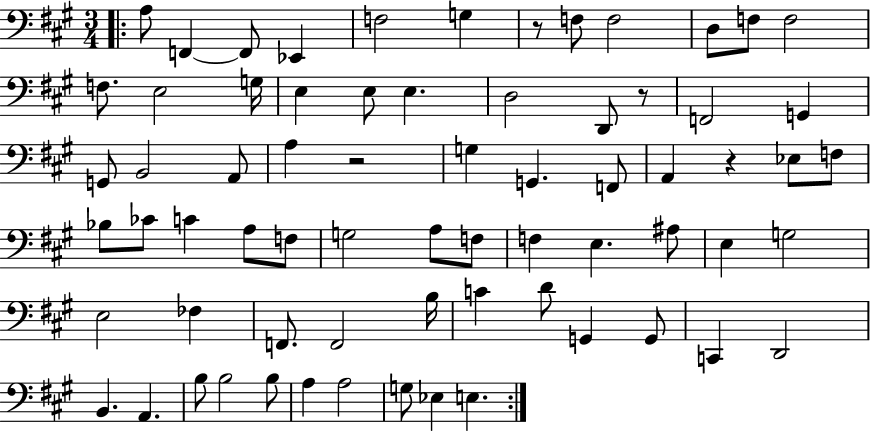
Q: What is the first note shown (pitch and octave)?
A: A3